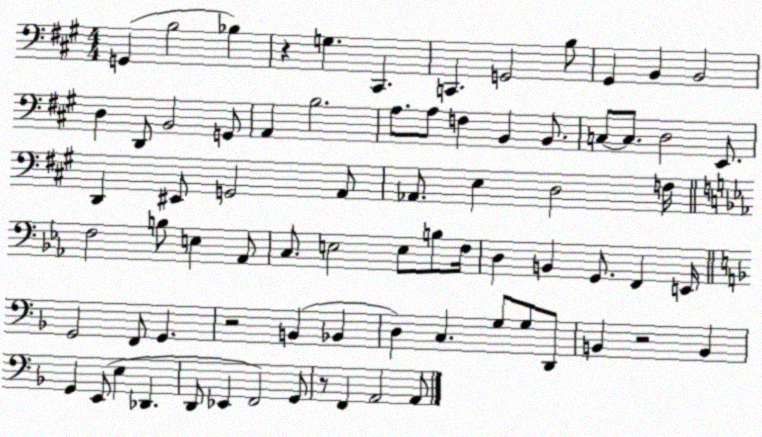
X:1
T:
M:4/4
L:1/8
K:A clef=bass
(=G,,2 B,4 _B,2) | z2 =G,3 C,,3 | =C,,3 =G,,4 B, | G,,2 B,,2 B,,4 |
D,2 D,, B,,4 =G,, | A,,2 B,6 | A,3/2 A, =F,2 B,,2 B,,3/2 | =C,- =C,3/2 D,4 E,,3/2 |
D,,2 ^E,, =G,,4 A,, | _A,,3/2 E,2 D,4 =F,/2 ||
K:Eb clef=bass
F,4 =B, =E,2 A,, | C,3/2 =E,4 =E, =B, F,/2 | D,2 =B,,2 G,,3/2 F,,2 =E,,/2 ||
K:F clef=bass
G,,4 F,, G,,3 | z4 (=B,,2 _B,,2 | D,2) C,3 G, G, D,, | =B,,2 z4 =B,,2 |
G,,2 (E,, E,2 _D,,3 | D,, _E,,2 F,,4) G,, | z F,,2 A,,4 A,, |]